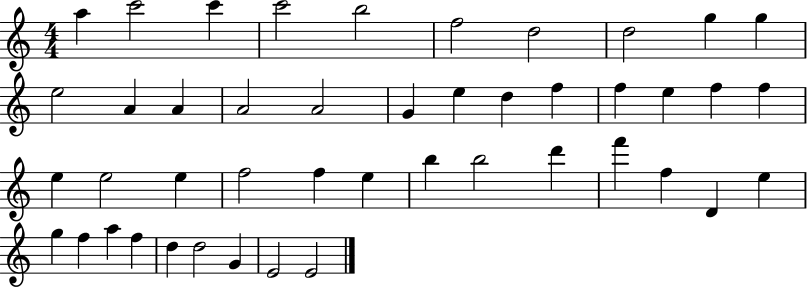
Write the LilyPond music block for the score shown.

{
  \clef treble
  \numericTimeSignature
  \time 4/4
  \key c \major
  a''4 c'''2 c'''4 | c'''2 b''2 | f''2 d''2 | d''2 g''4 g''4 | \break e''2 a'4 a'4 | a'2 a'2 | g'4 e''4 d''4 f''4 | f''4 e''4 f''4 f''4 | \break e''4 e''2 e''4 | f''2 f''4 e''4 | b''4 b''2 d'''4 | f'''4 f''4 d'4 e''4 | \break g''4 f''4 a''4 f''4 | d''4 d''2 g'4 | e'2 e'2 | \bar "|."
}